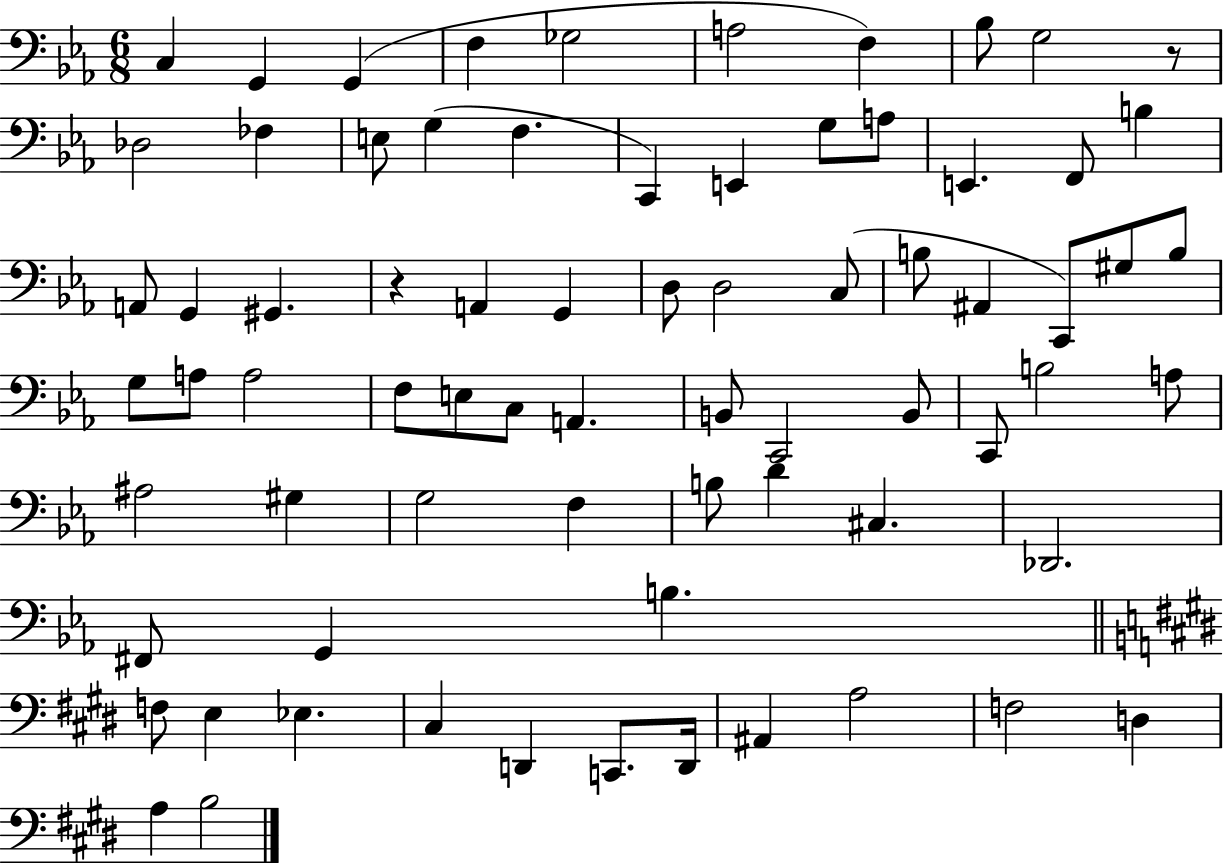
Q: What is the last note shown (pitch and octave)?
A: B3